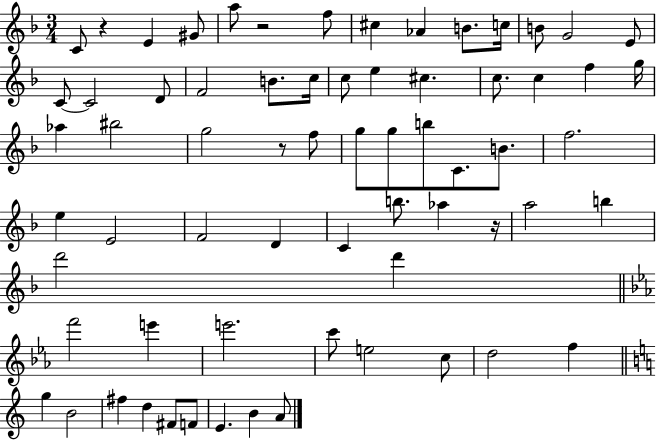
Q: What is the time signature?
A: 3/4